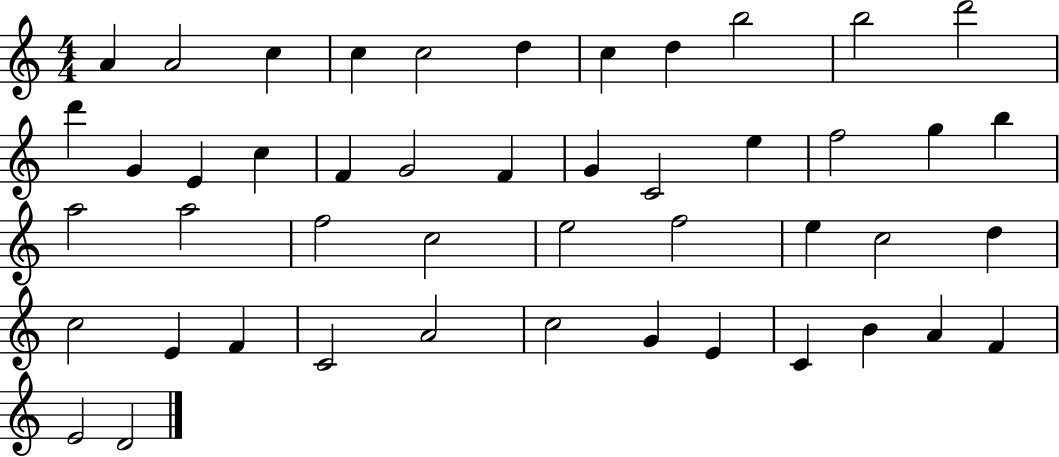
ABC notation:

X:1
T:
M:4/4
L:1/8
K:C
A2 A4 c2 | c2 c4 d2 | c2 d2 b4 | b4 d'4 |
d'2 G2 E2 c2 | F2 G4 F2 | G2 C4 e2 | f4 g2 b2 |
a4 a4 | f4 c4 | e4 f4 | e2 c4 d2 |
c4 E2 F2 | C4 A4 | c4 G2 E2 | C2 B2 A2 F2 |
E4 D4 |]